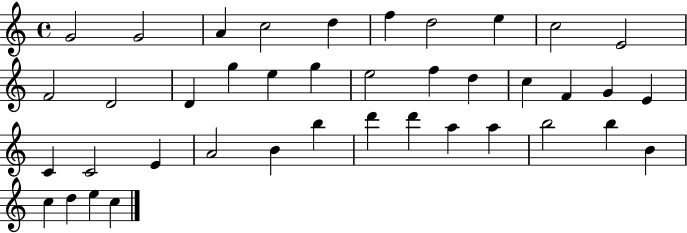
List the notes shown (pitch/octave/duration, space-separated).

G4/h G4/h A4/q C5/h D5/q F5/q D5/h E5/q C5/h E4/h F4/h D4/h D4/q G5/q E5/q G5/q E5/h F5/q D5/q C5/q F4/q G4/q E4/q C4/q C4/h E4/q A4/h B4/q B5/q D6/q D6/q A5/q A5/q B5/h B5/q B4/q C5/q D5/q E5/q C5/q